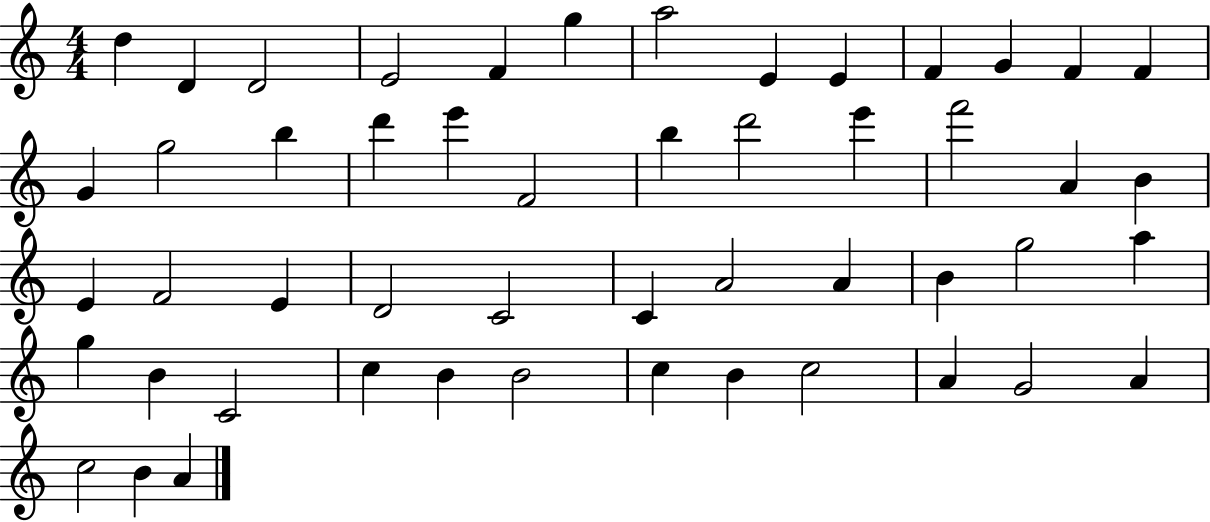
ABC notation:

X:1
T:
M:4/4
L:1/8
K:C
d2 D2 D4 | E4 F2 g2 | a4 E2 E2 | F2 G2 F2 F2 |
G2 g4 b2 | d'2 e'2 F4 | b2 d'4 e'2 | f'4 A2 B2 |
E2 F4 E2 | D4 C4 | C2 A4 A2 | B2 g4 a2 |
g2 B2 C4 | c2 B2 B4 | c2 B2 c4 | A2 G4 A2 |
c4 B2 A2 |]